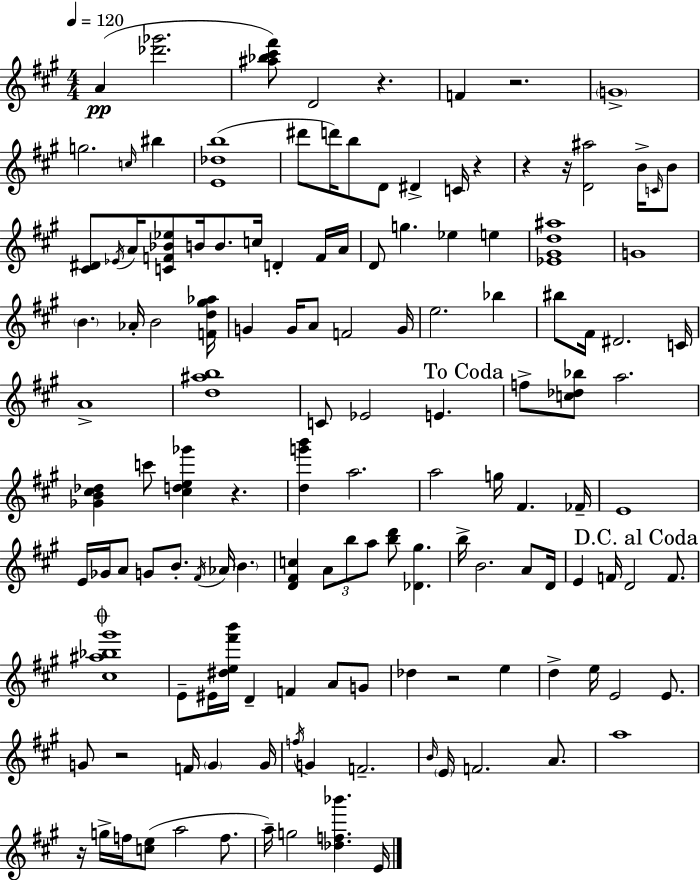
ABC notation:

X:1
T:
M:4/4
L:1/8
Q:1/4=120
K:A
(!pp!A2 [_d'_g']6 | [^a_bc'f']) D4 z3 | =F2 z6 | !accent!=G8 |
=g6 {=c/2} ^b2 | ([E_db]8 | ^d' =d'/2) b =D !accent!^D2 =C/2 z2 | z2 z/2 [D^a]4 !accent!B/2 {=C/2} B |
[C^D] {/_E/2} A/2 [=C=F_B_e] =B/2 =B3/2 =c/2 .=D2 =F/2 A/2 | D =g3 _e2 =e2 | [_EGd^a]8 | =G8 |
B3 ._A/2 B4 [=Fdg_a]/2 | =G2 =G/2 A =F4 =G/2 | e6 _b2 | ^b F/2 ^D6 =C/2 |
!accent!A8 | [d^ab]8 | =C _E4 =E3 "^To Coda"| !accent!=f [=c_d_b] a6 |
[_GBc_d]2 =c' [^c=de_g']2 z3 | [d=g'b']2 a6 | a4 =g/2 F3 !tenuto!_F/2 | E8 |
E/2 _G/2 A =G .B3/2 {/F/2} _A/2 B3 | [DF=c]2 (3A b a [bd'] [_Dg]3 | !accent!b/2 B6 A D/2 | E2 =F/2 D4 =F3/2 "^D.C. al Coda"|
!coda![c^a_bg']8 | !tenuto!E ^E/2 [^d=ef'b']/2 !tenuto!=D2 =F2 A =G | _d2 z4 e2 | !accent!d2 e/2 E4 E3/2 |
=G z4 =F/2 =G2 =G/2 | {/=f/2} =G2 !tenuto!=F6 | {B/2} E/2 =F6 A3/2 | a8 |
z/2 !accent!=g/2 =f/2 ([=ce] a4 =f3/2 | !tenuto!a/2) =g4 [_d=f_b']3 E/2 |]